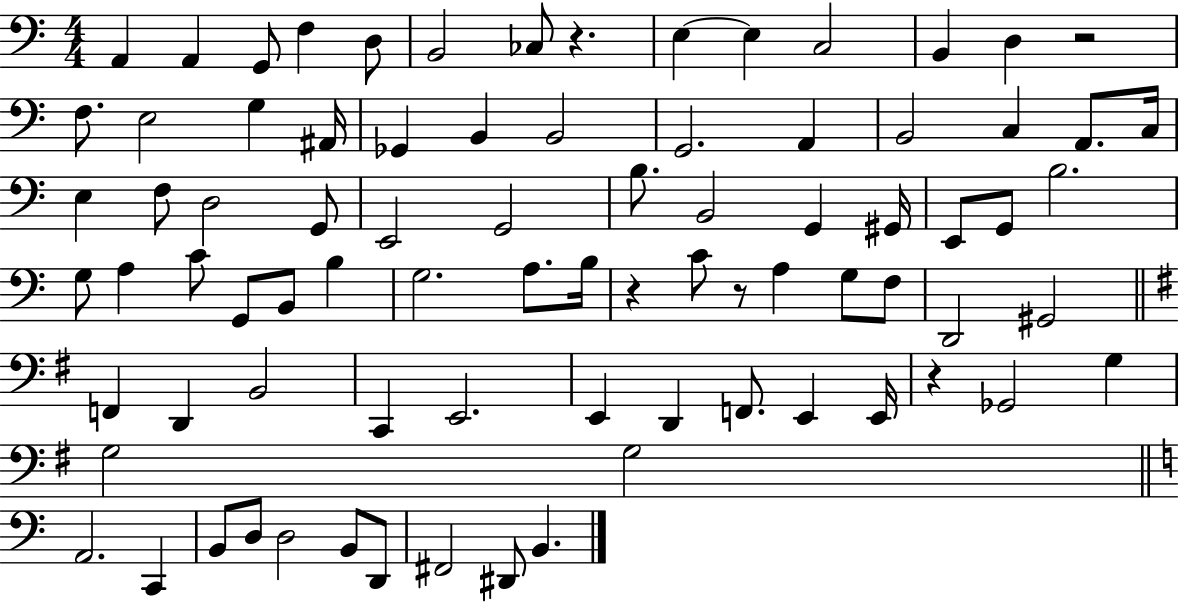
A2/q A2/q G2/e F3/q D3/e B2/h Cb3/e R/q. E3/q E3/q C3/h B2/q D3/q R/h F3/e. E3/h G3/q A#2/s Gb2/q B2/q B2/h G2/h. A2/q B2/h C3/q A2/e. C3/s E3/q F3/e D3/h G2/e E2/h G2/h B3/e. B2/h G2/q G#2/s E2/e G2/e B3/h. G3/e A3/q C4/e G2/e B2/e B3/q G3/h. A3/e. B3/s R/q C4/e R/e A3/q G3/e F3/e D2/h G#2/h F2/q D2/q B2/h C2/q E2/h. E2/q D2/q F2/e. E2/q E2/s R/q Gb2/h G3/q G3/h G3/h A2/h. C2/q B2/e D3/e D3/h B2/e D2/e F#2/h D#2/e B2/q.